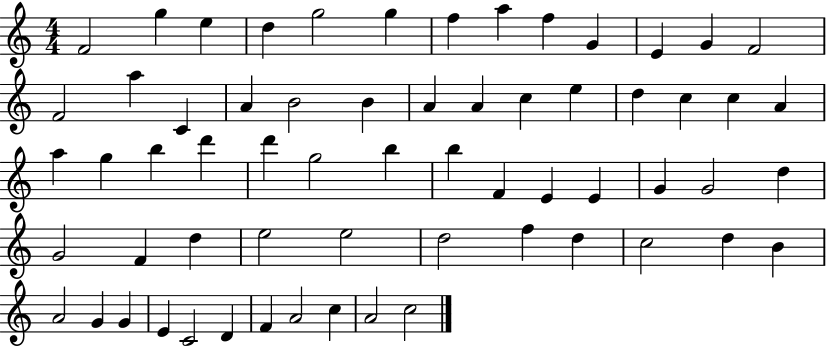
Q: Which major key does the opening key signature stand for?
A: C major